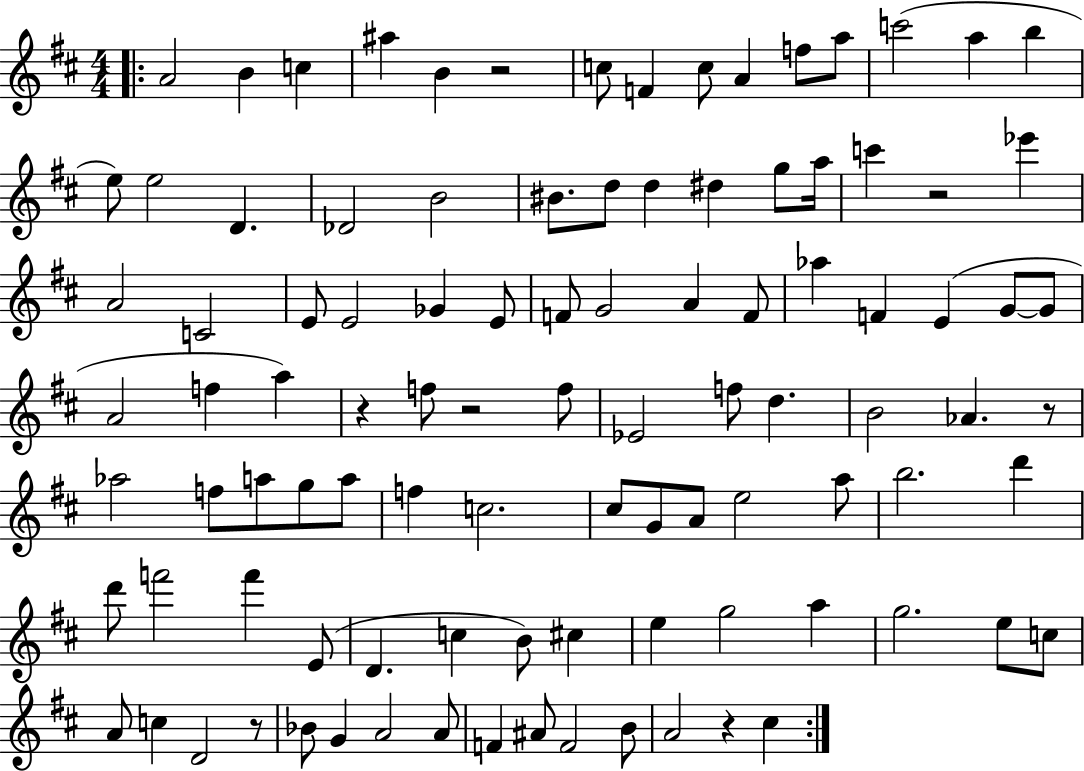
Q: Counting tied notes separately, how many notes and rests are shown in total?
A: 100